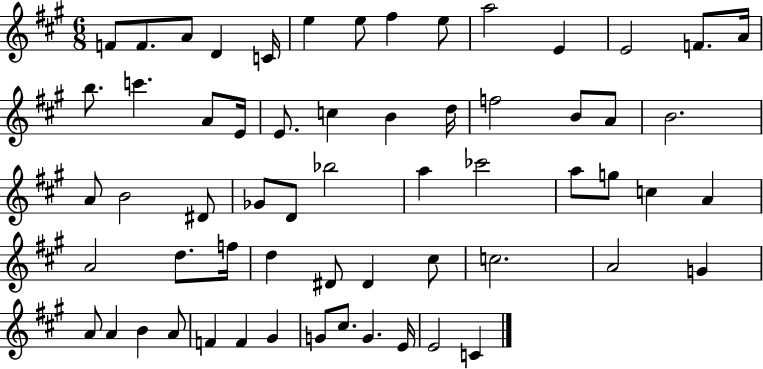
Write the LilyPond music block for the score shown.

{
  \clef treble
  \numericTimeSignature
  \time 6/8
  \key a \major
  f'8 f'8. a'8 d'4 c'16 | e''4 e''8 fis''4 e''8 | a''2 e'4 | e'2 f'8. a'16 | \break b''8. c'''4. a'8 e'16 | e'8. c''4 b'4 d''16 | f''2 b'8 a'8 | b'2. | \break a'8 b'2 dis'8 | ges'8 d'8 bes''2 | a''4 ces'''2 | a''8 g''8 c''4 a'4 | \break a'2 d''8. f''16 | d''4 dis'8 dis'4 cis''8 | c''2. | a'2 g'4 | \break a'8 a'4 b'4 a'8 | f'4 f'4 gis'4 | g'8 cis''8. g'4. e'16 | e'2 c'4 | \break \bar "|."
}